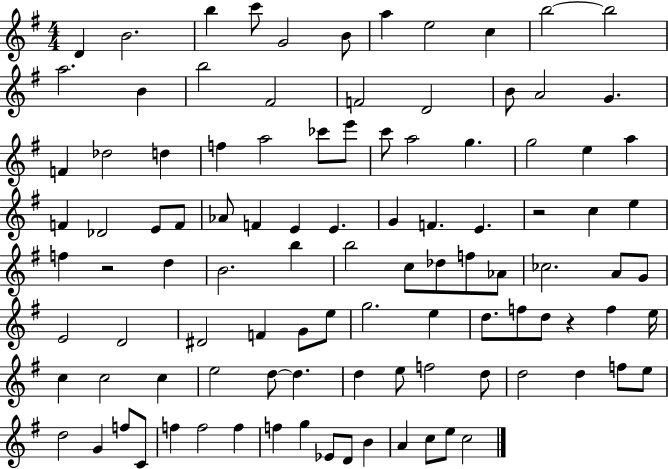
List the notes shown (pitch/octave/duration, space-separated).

D4/q B4/h. B5/q C6/e G4/h B4/e A5/q E5/h C5/q B5/h B5/h A5/h. B4/q B5/h F#4/h F4/h D4/h B4/e A4/h G4/q. F4/q Db5/h D5/q F5/q A5/h Cb6/e E6/e C6/e A5/h G5/q. G5/h E5/q A5/q F4/q Db4/h E4/e F4/e Ab4/e F4/q E4/q E4/q. G4/q F4/q. E4/q. R/h C5/q E5/q F5/q R/h D5/q B4/h. B5/q B5/h C5/e Db5/e F5/e Ab4/e Cb5/h. A4/e G4/e E4/h D4/h D#4/h F4/q G4/e E5/e G5/h. E5/q D5/e. F5/e D5/e R/q F5/q E5/s C5/q C5/h C5/q E5/h D5/e D5/q. D5/q E5/e F5/h D5/e D5/h D5/q F5/e E5/e D5/h G4/q F5/e C4/e F5/q F5/h F5/q F5/q G5/q Eb4/e D4/e B4/q A4/q C5/e E5/e C5/h